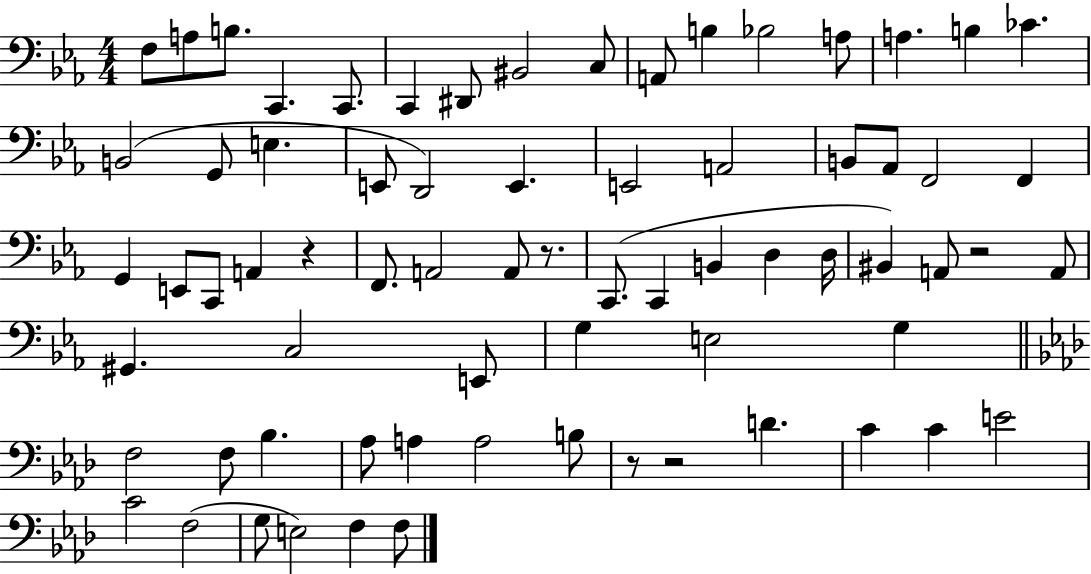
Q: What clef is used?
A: bass